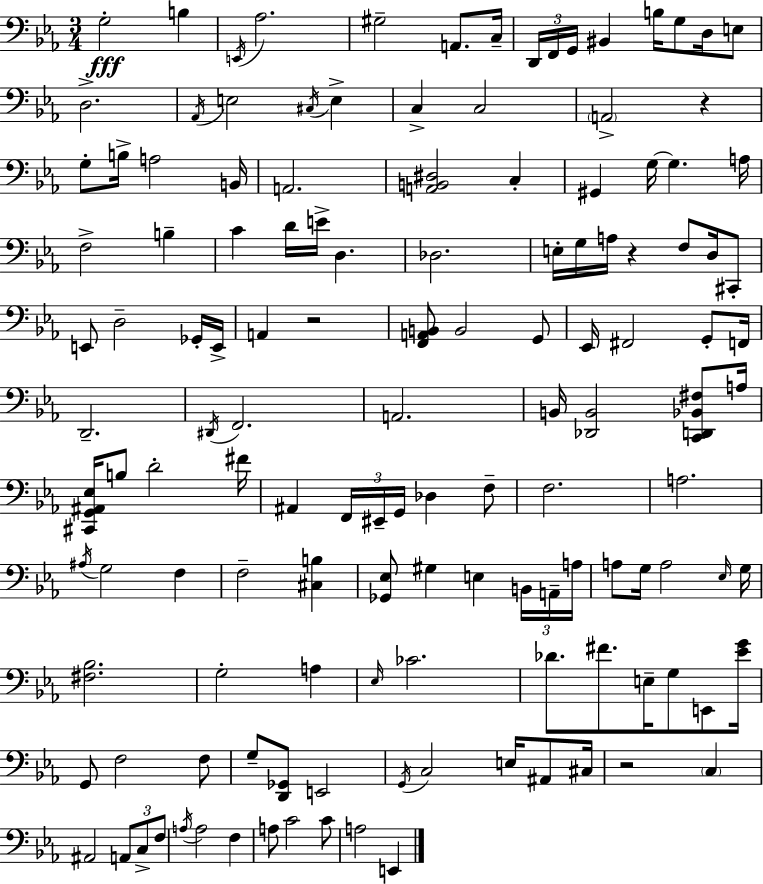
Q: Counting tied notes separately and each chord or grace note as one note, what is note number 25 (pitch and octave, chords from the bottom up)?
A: B3